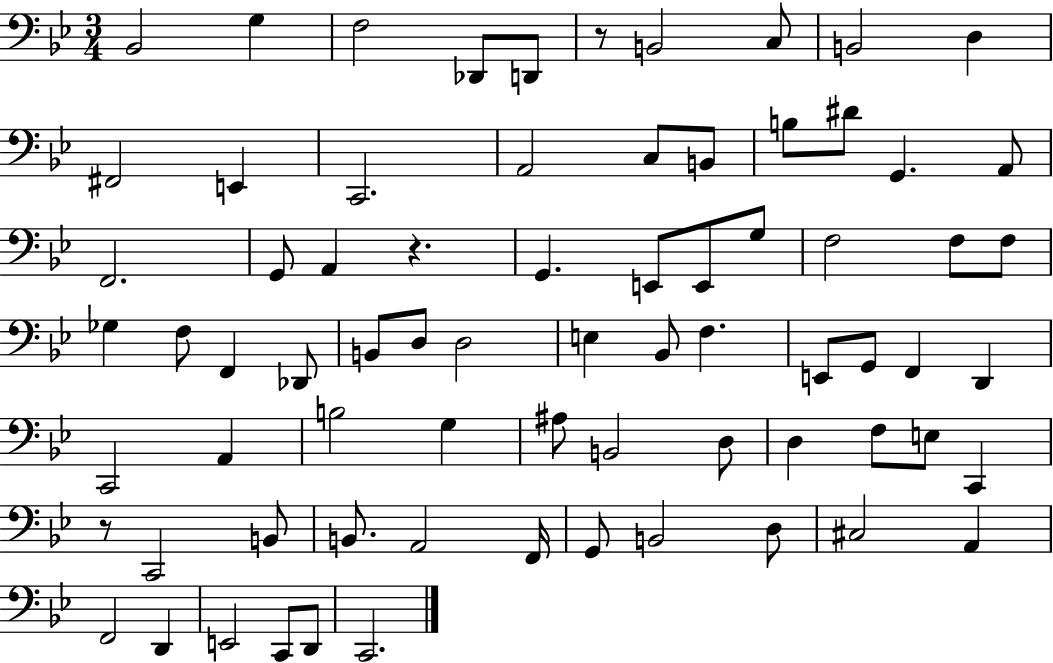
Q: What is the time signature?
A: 3/4